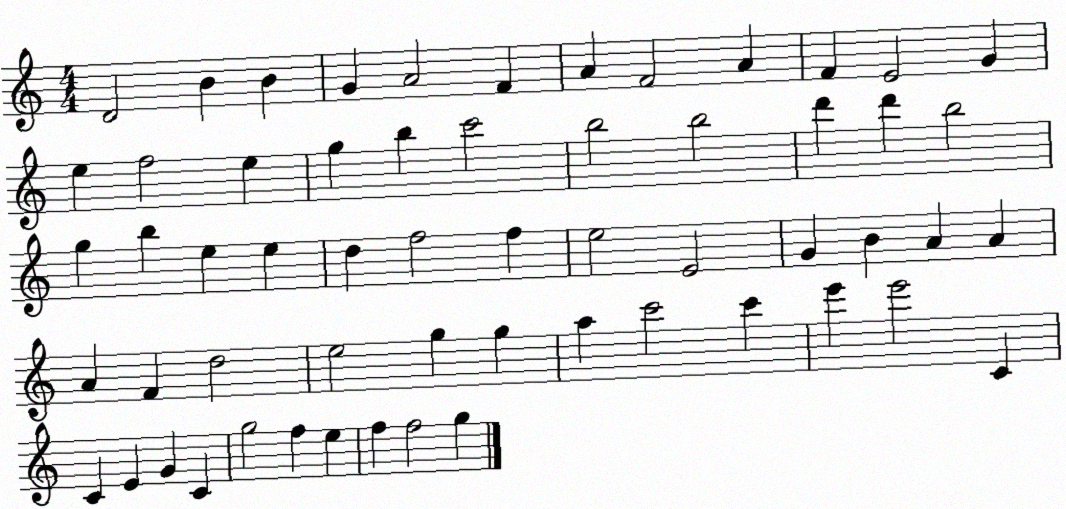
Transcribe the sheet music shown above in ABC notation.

X:1
T:
M:4/4
L:1/8
K:C
D4 B2 B2 | G2 A4 F2 | A2 F4 A2 | F2 E4 G2 |
e2 f4 e2 | g2 b2 c'4 | b4 b4 | d'2 d'2 b4 |
g2 b2 e2 e2 | d2 f4 f2 | e4 E4 | G2 B2 A2 A2 |
A2 F2 d4 | e4 g2 g2 | a2 c'4 c'2 | e'2 e'4 C2 |
C2 E2 G2 C2 | g4 f2 e2 | f2 f4 g2 |]